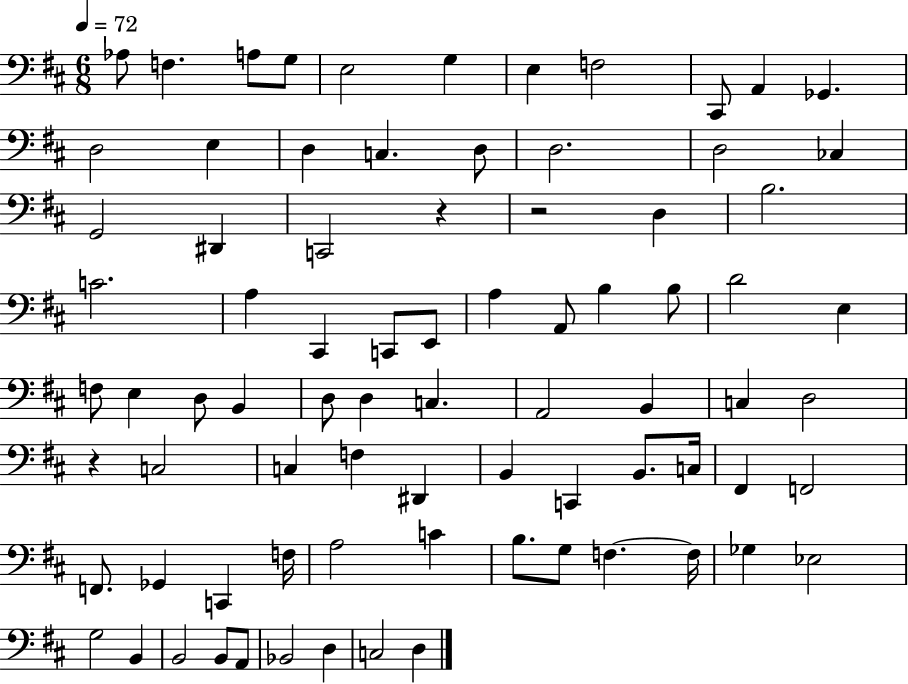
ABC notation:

X:1
T:
M:6/8
L:1/8
Q:1/4=72
K:D clef=bass
_A, =F,3 =A, G, | E,4 G,2 | E,2 =F,4 | C,, A,,2 _G,,3 |
D,4 E,2 | D,2 =C,3 D, | D,6 | D,4 _C,2 |
G,,4 ^D,,2 | =C,,4 z2 | z4 D,2 | B,6 |
=C6 | A,2 C,,2 =C,, E,, | A,2 A,, B,2 B, | D4 E,2 |
=F, E,2 D, B,,2 | D, D,2 =C,3 | A,,4 B,,2 | =C,2 D,4 |
z2 =C,4 | =C,2 =F,2 ^D,,2 | B,,2 =C,,2 B,,3/2 =C,/2 | F,,2 =F,,4 |
=F,,3/2 _G,,2 =C,,2 =F,/2 | A,4 =C2 | B,3/2 G, =F,3- =F,/2 | _G,2 _E,4 |
G,4 B,,2 | B,,4 B,, A,, | _B,,4 D,2 | =C,4 D,2 |]